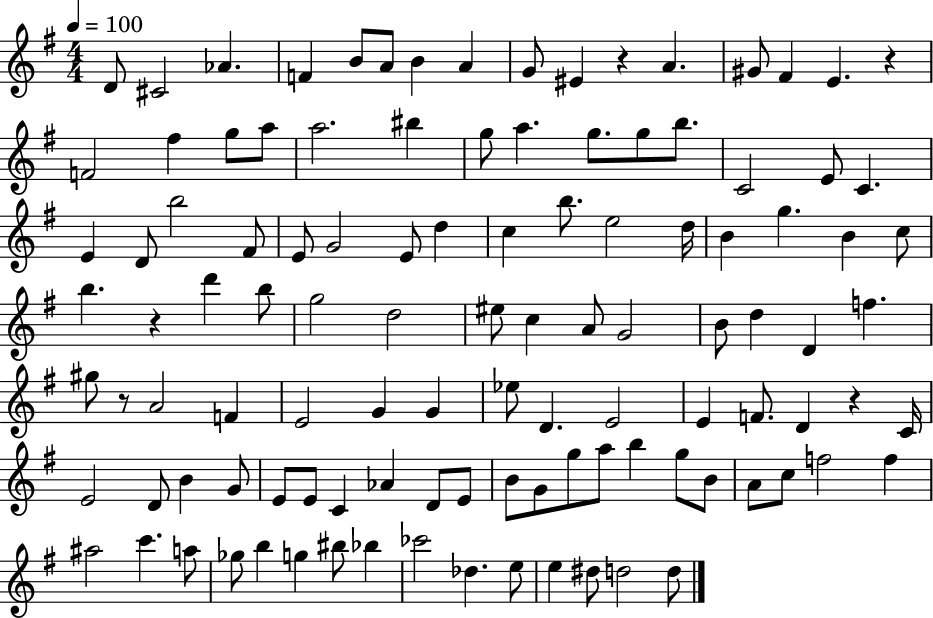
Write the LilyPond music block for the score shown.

{
  \clef treble
  \numericTimeSignature
  \time 4/4
  \key g \major
  \tempo 4 = 100
  d'8 cis'2 aes'4. | f'4 b'8 a'8 b'4 a'4 | g'8 eis'4 r4 a'4. | gis'8 fis'4 e'4. r4 | \break f'2 fis''4 g''8 a''8 | a''2. bis''4 | g''8 a''4. g''8. g''8 b''8. | c'2 e'8 c'4. | \break e'4 d'8 b''2 fis'8 | e'8 g'2 e'8 d''4 | c''4 b''8. e''2 d''16 | b'4 g''4. b'4 c''8 | \break b''4. r4 d'''4 b''8 | g''2 d''2 | eis''8 c''4 a'8 g'2 | b'8 d''4 d'4 f''4. | \break gis''8 r8 a'2 f'4 | e'2 g'4 g'4 | ees''8 d'4. e'2 | e'4 f'8. d'4 r4 c'16 | \break e'2 d'8 b'4 g'8 | e'8 e'8 c'4 aes'4 d'8 e'8 | b'8 g'8 g''8 a''8 b''4 g''8 b'8 | a'8 c''8 f''2 f''4 | \break ais''2 c'''4. a''8 | ges''8 b''4 g''4 bis''8 bes''4 | ces'''2 des''4. e''8 | e''4 dis''8 d''2 d''8 | \break \bar "|."
}